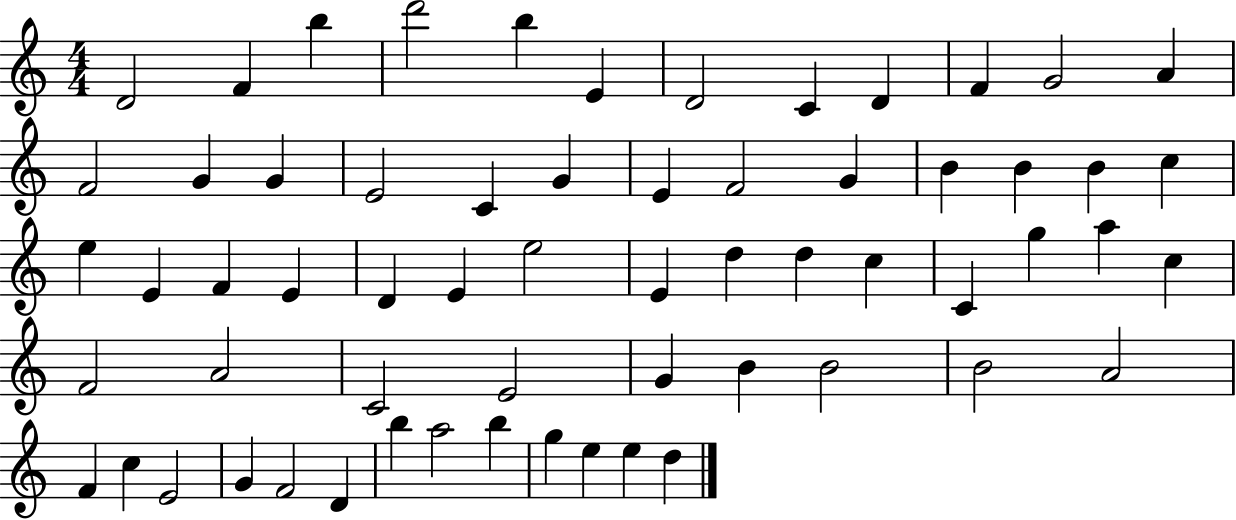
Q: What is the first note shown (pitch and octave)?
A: D4